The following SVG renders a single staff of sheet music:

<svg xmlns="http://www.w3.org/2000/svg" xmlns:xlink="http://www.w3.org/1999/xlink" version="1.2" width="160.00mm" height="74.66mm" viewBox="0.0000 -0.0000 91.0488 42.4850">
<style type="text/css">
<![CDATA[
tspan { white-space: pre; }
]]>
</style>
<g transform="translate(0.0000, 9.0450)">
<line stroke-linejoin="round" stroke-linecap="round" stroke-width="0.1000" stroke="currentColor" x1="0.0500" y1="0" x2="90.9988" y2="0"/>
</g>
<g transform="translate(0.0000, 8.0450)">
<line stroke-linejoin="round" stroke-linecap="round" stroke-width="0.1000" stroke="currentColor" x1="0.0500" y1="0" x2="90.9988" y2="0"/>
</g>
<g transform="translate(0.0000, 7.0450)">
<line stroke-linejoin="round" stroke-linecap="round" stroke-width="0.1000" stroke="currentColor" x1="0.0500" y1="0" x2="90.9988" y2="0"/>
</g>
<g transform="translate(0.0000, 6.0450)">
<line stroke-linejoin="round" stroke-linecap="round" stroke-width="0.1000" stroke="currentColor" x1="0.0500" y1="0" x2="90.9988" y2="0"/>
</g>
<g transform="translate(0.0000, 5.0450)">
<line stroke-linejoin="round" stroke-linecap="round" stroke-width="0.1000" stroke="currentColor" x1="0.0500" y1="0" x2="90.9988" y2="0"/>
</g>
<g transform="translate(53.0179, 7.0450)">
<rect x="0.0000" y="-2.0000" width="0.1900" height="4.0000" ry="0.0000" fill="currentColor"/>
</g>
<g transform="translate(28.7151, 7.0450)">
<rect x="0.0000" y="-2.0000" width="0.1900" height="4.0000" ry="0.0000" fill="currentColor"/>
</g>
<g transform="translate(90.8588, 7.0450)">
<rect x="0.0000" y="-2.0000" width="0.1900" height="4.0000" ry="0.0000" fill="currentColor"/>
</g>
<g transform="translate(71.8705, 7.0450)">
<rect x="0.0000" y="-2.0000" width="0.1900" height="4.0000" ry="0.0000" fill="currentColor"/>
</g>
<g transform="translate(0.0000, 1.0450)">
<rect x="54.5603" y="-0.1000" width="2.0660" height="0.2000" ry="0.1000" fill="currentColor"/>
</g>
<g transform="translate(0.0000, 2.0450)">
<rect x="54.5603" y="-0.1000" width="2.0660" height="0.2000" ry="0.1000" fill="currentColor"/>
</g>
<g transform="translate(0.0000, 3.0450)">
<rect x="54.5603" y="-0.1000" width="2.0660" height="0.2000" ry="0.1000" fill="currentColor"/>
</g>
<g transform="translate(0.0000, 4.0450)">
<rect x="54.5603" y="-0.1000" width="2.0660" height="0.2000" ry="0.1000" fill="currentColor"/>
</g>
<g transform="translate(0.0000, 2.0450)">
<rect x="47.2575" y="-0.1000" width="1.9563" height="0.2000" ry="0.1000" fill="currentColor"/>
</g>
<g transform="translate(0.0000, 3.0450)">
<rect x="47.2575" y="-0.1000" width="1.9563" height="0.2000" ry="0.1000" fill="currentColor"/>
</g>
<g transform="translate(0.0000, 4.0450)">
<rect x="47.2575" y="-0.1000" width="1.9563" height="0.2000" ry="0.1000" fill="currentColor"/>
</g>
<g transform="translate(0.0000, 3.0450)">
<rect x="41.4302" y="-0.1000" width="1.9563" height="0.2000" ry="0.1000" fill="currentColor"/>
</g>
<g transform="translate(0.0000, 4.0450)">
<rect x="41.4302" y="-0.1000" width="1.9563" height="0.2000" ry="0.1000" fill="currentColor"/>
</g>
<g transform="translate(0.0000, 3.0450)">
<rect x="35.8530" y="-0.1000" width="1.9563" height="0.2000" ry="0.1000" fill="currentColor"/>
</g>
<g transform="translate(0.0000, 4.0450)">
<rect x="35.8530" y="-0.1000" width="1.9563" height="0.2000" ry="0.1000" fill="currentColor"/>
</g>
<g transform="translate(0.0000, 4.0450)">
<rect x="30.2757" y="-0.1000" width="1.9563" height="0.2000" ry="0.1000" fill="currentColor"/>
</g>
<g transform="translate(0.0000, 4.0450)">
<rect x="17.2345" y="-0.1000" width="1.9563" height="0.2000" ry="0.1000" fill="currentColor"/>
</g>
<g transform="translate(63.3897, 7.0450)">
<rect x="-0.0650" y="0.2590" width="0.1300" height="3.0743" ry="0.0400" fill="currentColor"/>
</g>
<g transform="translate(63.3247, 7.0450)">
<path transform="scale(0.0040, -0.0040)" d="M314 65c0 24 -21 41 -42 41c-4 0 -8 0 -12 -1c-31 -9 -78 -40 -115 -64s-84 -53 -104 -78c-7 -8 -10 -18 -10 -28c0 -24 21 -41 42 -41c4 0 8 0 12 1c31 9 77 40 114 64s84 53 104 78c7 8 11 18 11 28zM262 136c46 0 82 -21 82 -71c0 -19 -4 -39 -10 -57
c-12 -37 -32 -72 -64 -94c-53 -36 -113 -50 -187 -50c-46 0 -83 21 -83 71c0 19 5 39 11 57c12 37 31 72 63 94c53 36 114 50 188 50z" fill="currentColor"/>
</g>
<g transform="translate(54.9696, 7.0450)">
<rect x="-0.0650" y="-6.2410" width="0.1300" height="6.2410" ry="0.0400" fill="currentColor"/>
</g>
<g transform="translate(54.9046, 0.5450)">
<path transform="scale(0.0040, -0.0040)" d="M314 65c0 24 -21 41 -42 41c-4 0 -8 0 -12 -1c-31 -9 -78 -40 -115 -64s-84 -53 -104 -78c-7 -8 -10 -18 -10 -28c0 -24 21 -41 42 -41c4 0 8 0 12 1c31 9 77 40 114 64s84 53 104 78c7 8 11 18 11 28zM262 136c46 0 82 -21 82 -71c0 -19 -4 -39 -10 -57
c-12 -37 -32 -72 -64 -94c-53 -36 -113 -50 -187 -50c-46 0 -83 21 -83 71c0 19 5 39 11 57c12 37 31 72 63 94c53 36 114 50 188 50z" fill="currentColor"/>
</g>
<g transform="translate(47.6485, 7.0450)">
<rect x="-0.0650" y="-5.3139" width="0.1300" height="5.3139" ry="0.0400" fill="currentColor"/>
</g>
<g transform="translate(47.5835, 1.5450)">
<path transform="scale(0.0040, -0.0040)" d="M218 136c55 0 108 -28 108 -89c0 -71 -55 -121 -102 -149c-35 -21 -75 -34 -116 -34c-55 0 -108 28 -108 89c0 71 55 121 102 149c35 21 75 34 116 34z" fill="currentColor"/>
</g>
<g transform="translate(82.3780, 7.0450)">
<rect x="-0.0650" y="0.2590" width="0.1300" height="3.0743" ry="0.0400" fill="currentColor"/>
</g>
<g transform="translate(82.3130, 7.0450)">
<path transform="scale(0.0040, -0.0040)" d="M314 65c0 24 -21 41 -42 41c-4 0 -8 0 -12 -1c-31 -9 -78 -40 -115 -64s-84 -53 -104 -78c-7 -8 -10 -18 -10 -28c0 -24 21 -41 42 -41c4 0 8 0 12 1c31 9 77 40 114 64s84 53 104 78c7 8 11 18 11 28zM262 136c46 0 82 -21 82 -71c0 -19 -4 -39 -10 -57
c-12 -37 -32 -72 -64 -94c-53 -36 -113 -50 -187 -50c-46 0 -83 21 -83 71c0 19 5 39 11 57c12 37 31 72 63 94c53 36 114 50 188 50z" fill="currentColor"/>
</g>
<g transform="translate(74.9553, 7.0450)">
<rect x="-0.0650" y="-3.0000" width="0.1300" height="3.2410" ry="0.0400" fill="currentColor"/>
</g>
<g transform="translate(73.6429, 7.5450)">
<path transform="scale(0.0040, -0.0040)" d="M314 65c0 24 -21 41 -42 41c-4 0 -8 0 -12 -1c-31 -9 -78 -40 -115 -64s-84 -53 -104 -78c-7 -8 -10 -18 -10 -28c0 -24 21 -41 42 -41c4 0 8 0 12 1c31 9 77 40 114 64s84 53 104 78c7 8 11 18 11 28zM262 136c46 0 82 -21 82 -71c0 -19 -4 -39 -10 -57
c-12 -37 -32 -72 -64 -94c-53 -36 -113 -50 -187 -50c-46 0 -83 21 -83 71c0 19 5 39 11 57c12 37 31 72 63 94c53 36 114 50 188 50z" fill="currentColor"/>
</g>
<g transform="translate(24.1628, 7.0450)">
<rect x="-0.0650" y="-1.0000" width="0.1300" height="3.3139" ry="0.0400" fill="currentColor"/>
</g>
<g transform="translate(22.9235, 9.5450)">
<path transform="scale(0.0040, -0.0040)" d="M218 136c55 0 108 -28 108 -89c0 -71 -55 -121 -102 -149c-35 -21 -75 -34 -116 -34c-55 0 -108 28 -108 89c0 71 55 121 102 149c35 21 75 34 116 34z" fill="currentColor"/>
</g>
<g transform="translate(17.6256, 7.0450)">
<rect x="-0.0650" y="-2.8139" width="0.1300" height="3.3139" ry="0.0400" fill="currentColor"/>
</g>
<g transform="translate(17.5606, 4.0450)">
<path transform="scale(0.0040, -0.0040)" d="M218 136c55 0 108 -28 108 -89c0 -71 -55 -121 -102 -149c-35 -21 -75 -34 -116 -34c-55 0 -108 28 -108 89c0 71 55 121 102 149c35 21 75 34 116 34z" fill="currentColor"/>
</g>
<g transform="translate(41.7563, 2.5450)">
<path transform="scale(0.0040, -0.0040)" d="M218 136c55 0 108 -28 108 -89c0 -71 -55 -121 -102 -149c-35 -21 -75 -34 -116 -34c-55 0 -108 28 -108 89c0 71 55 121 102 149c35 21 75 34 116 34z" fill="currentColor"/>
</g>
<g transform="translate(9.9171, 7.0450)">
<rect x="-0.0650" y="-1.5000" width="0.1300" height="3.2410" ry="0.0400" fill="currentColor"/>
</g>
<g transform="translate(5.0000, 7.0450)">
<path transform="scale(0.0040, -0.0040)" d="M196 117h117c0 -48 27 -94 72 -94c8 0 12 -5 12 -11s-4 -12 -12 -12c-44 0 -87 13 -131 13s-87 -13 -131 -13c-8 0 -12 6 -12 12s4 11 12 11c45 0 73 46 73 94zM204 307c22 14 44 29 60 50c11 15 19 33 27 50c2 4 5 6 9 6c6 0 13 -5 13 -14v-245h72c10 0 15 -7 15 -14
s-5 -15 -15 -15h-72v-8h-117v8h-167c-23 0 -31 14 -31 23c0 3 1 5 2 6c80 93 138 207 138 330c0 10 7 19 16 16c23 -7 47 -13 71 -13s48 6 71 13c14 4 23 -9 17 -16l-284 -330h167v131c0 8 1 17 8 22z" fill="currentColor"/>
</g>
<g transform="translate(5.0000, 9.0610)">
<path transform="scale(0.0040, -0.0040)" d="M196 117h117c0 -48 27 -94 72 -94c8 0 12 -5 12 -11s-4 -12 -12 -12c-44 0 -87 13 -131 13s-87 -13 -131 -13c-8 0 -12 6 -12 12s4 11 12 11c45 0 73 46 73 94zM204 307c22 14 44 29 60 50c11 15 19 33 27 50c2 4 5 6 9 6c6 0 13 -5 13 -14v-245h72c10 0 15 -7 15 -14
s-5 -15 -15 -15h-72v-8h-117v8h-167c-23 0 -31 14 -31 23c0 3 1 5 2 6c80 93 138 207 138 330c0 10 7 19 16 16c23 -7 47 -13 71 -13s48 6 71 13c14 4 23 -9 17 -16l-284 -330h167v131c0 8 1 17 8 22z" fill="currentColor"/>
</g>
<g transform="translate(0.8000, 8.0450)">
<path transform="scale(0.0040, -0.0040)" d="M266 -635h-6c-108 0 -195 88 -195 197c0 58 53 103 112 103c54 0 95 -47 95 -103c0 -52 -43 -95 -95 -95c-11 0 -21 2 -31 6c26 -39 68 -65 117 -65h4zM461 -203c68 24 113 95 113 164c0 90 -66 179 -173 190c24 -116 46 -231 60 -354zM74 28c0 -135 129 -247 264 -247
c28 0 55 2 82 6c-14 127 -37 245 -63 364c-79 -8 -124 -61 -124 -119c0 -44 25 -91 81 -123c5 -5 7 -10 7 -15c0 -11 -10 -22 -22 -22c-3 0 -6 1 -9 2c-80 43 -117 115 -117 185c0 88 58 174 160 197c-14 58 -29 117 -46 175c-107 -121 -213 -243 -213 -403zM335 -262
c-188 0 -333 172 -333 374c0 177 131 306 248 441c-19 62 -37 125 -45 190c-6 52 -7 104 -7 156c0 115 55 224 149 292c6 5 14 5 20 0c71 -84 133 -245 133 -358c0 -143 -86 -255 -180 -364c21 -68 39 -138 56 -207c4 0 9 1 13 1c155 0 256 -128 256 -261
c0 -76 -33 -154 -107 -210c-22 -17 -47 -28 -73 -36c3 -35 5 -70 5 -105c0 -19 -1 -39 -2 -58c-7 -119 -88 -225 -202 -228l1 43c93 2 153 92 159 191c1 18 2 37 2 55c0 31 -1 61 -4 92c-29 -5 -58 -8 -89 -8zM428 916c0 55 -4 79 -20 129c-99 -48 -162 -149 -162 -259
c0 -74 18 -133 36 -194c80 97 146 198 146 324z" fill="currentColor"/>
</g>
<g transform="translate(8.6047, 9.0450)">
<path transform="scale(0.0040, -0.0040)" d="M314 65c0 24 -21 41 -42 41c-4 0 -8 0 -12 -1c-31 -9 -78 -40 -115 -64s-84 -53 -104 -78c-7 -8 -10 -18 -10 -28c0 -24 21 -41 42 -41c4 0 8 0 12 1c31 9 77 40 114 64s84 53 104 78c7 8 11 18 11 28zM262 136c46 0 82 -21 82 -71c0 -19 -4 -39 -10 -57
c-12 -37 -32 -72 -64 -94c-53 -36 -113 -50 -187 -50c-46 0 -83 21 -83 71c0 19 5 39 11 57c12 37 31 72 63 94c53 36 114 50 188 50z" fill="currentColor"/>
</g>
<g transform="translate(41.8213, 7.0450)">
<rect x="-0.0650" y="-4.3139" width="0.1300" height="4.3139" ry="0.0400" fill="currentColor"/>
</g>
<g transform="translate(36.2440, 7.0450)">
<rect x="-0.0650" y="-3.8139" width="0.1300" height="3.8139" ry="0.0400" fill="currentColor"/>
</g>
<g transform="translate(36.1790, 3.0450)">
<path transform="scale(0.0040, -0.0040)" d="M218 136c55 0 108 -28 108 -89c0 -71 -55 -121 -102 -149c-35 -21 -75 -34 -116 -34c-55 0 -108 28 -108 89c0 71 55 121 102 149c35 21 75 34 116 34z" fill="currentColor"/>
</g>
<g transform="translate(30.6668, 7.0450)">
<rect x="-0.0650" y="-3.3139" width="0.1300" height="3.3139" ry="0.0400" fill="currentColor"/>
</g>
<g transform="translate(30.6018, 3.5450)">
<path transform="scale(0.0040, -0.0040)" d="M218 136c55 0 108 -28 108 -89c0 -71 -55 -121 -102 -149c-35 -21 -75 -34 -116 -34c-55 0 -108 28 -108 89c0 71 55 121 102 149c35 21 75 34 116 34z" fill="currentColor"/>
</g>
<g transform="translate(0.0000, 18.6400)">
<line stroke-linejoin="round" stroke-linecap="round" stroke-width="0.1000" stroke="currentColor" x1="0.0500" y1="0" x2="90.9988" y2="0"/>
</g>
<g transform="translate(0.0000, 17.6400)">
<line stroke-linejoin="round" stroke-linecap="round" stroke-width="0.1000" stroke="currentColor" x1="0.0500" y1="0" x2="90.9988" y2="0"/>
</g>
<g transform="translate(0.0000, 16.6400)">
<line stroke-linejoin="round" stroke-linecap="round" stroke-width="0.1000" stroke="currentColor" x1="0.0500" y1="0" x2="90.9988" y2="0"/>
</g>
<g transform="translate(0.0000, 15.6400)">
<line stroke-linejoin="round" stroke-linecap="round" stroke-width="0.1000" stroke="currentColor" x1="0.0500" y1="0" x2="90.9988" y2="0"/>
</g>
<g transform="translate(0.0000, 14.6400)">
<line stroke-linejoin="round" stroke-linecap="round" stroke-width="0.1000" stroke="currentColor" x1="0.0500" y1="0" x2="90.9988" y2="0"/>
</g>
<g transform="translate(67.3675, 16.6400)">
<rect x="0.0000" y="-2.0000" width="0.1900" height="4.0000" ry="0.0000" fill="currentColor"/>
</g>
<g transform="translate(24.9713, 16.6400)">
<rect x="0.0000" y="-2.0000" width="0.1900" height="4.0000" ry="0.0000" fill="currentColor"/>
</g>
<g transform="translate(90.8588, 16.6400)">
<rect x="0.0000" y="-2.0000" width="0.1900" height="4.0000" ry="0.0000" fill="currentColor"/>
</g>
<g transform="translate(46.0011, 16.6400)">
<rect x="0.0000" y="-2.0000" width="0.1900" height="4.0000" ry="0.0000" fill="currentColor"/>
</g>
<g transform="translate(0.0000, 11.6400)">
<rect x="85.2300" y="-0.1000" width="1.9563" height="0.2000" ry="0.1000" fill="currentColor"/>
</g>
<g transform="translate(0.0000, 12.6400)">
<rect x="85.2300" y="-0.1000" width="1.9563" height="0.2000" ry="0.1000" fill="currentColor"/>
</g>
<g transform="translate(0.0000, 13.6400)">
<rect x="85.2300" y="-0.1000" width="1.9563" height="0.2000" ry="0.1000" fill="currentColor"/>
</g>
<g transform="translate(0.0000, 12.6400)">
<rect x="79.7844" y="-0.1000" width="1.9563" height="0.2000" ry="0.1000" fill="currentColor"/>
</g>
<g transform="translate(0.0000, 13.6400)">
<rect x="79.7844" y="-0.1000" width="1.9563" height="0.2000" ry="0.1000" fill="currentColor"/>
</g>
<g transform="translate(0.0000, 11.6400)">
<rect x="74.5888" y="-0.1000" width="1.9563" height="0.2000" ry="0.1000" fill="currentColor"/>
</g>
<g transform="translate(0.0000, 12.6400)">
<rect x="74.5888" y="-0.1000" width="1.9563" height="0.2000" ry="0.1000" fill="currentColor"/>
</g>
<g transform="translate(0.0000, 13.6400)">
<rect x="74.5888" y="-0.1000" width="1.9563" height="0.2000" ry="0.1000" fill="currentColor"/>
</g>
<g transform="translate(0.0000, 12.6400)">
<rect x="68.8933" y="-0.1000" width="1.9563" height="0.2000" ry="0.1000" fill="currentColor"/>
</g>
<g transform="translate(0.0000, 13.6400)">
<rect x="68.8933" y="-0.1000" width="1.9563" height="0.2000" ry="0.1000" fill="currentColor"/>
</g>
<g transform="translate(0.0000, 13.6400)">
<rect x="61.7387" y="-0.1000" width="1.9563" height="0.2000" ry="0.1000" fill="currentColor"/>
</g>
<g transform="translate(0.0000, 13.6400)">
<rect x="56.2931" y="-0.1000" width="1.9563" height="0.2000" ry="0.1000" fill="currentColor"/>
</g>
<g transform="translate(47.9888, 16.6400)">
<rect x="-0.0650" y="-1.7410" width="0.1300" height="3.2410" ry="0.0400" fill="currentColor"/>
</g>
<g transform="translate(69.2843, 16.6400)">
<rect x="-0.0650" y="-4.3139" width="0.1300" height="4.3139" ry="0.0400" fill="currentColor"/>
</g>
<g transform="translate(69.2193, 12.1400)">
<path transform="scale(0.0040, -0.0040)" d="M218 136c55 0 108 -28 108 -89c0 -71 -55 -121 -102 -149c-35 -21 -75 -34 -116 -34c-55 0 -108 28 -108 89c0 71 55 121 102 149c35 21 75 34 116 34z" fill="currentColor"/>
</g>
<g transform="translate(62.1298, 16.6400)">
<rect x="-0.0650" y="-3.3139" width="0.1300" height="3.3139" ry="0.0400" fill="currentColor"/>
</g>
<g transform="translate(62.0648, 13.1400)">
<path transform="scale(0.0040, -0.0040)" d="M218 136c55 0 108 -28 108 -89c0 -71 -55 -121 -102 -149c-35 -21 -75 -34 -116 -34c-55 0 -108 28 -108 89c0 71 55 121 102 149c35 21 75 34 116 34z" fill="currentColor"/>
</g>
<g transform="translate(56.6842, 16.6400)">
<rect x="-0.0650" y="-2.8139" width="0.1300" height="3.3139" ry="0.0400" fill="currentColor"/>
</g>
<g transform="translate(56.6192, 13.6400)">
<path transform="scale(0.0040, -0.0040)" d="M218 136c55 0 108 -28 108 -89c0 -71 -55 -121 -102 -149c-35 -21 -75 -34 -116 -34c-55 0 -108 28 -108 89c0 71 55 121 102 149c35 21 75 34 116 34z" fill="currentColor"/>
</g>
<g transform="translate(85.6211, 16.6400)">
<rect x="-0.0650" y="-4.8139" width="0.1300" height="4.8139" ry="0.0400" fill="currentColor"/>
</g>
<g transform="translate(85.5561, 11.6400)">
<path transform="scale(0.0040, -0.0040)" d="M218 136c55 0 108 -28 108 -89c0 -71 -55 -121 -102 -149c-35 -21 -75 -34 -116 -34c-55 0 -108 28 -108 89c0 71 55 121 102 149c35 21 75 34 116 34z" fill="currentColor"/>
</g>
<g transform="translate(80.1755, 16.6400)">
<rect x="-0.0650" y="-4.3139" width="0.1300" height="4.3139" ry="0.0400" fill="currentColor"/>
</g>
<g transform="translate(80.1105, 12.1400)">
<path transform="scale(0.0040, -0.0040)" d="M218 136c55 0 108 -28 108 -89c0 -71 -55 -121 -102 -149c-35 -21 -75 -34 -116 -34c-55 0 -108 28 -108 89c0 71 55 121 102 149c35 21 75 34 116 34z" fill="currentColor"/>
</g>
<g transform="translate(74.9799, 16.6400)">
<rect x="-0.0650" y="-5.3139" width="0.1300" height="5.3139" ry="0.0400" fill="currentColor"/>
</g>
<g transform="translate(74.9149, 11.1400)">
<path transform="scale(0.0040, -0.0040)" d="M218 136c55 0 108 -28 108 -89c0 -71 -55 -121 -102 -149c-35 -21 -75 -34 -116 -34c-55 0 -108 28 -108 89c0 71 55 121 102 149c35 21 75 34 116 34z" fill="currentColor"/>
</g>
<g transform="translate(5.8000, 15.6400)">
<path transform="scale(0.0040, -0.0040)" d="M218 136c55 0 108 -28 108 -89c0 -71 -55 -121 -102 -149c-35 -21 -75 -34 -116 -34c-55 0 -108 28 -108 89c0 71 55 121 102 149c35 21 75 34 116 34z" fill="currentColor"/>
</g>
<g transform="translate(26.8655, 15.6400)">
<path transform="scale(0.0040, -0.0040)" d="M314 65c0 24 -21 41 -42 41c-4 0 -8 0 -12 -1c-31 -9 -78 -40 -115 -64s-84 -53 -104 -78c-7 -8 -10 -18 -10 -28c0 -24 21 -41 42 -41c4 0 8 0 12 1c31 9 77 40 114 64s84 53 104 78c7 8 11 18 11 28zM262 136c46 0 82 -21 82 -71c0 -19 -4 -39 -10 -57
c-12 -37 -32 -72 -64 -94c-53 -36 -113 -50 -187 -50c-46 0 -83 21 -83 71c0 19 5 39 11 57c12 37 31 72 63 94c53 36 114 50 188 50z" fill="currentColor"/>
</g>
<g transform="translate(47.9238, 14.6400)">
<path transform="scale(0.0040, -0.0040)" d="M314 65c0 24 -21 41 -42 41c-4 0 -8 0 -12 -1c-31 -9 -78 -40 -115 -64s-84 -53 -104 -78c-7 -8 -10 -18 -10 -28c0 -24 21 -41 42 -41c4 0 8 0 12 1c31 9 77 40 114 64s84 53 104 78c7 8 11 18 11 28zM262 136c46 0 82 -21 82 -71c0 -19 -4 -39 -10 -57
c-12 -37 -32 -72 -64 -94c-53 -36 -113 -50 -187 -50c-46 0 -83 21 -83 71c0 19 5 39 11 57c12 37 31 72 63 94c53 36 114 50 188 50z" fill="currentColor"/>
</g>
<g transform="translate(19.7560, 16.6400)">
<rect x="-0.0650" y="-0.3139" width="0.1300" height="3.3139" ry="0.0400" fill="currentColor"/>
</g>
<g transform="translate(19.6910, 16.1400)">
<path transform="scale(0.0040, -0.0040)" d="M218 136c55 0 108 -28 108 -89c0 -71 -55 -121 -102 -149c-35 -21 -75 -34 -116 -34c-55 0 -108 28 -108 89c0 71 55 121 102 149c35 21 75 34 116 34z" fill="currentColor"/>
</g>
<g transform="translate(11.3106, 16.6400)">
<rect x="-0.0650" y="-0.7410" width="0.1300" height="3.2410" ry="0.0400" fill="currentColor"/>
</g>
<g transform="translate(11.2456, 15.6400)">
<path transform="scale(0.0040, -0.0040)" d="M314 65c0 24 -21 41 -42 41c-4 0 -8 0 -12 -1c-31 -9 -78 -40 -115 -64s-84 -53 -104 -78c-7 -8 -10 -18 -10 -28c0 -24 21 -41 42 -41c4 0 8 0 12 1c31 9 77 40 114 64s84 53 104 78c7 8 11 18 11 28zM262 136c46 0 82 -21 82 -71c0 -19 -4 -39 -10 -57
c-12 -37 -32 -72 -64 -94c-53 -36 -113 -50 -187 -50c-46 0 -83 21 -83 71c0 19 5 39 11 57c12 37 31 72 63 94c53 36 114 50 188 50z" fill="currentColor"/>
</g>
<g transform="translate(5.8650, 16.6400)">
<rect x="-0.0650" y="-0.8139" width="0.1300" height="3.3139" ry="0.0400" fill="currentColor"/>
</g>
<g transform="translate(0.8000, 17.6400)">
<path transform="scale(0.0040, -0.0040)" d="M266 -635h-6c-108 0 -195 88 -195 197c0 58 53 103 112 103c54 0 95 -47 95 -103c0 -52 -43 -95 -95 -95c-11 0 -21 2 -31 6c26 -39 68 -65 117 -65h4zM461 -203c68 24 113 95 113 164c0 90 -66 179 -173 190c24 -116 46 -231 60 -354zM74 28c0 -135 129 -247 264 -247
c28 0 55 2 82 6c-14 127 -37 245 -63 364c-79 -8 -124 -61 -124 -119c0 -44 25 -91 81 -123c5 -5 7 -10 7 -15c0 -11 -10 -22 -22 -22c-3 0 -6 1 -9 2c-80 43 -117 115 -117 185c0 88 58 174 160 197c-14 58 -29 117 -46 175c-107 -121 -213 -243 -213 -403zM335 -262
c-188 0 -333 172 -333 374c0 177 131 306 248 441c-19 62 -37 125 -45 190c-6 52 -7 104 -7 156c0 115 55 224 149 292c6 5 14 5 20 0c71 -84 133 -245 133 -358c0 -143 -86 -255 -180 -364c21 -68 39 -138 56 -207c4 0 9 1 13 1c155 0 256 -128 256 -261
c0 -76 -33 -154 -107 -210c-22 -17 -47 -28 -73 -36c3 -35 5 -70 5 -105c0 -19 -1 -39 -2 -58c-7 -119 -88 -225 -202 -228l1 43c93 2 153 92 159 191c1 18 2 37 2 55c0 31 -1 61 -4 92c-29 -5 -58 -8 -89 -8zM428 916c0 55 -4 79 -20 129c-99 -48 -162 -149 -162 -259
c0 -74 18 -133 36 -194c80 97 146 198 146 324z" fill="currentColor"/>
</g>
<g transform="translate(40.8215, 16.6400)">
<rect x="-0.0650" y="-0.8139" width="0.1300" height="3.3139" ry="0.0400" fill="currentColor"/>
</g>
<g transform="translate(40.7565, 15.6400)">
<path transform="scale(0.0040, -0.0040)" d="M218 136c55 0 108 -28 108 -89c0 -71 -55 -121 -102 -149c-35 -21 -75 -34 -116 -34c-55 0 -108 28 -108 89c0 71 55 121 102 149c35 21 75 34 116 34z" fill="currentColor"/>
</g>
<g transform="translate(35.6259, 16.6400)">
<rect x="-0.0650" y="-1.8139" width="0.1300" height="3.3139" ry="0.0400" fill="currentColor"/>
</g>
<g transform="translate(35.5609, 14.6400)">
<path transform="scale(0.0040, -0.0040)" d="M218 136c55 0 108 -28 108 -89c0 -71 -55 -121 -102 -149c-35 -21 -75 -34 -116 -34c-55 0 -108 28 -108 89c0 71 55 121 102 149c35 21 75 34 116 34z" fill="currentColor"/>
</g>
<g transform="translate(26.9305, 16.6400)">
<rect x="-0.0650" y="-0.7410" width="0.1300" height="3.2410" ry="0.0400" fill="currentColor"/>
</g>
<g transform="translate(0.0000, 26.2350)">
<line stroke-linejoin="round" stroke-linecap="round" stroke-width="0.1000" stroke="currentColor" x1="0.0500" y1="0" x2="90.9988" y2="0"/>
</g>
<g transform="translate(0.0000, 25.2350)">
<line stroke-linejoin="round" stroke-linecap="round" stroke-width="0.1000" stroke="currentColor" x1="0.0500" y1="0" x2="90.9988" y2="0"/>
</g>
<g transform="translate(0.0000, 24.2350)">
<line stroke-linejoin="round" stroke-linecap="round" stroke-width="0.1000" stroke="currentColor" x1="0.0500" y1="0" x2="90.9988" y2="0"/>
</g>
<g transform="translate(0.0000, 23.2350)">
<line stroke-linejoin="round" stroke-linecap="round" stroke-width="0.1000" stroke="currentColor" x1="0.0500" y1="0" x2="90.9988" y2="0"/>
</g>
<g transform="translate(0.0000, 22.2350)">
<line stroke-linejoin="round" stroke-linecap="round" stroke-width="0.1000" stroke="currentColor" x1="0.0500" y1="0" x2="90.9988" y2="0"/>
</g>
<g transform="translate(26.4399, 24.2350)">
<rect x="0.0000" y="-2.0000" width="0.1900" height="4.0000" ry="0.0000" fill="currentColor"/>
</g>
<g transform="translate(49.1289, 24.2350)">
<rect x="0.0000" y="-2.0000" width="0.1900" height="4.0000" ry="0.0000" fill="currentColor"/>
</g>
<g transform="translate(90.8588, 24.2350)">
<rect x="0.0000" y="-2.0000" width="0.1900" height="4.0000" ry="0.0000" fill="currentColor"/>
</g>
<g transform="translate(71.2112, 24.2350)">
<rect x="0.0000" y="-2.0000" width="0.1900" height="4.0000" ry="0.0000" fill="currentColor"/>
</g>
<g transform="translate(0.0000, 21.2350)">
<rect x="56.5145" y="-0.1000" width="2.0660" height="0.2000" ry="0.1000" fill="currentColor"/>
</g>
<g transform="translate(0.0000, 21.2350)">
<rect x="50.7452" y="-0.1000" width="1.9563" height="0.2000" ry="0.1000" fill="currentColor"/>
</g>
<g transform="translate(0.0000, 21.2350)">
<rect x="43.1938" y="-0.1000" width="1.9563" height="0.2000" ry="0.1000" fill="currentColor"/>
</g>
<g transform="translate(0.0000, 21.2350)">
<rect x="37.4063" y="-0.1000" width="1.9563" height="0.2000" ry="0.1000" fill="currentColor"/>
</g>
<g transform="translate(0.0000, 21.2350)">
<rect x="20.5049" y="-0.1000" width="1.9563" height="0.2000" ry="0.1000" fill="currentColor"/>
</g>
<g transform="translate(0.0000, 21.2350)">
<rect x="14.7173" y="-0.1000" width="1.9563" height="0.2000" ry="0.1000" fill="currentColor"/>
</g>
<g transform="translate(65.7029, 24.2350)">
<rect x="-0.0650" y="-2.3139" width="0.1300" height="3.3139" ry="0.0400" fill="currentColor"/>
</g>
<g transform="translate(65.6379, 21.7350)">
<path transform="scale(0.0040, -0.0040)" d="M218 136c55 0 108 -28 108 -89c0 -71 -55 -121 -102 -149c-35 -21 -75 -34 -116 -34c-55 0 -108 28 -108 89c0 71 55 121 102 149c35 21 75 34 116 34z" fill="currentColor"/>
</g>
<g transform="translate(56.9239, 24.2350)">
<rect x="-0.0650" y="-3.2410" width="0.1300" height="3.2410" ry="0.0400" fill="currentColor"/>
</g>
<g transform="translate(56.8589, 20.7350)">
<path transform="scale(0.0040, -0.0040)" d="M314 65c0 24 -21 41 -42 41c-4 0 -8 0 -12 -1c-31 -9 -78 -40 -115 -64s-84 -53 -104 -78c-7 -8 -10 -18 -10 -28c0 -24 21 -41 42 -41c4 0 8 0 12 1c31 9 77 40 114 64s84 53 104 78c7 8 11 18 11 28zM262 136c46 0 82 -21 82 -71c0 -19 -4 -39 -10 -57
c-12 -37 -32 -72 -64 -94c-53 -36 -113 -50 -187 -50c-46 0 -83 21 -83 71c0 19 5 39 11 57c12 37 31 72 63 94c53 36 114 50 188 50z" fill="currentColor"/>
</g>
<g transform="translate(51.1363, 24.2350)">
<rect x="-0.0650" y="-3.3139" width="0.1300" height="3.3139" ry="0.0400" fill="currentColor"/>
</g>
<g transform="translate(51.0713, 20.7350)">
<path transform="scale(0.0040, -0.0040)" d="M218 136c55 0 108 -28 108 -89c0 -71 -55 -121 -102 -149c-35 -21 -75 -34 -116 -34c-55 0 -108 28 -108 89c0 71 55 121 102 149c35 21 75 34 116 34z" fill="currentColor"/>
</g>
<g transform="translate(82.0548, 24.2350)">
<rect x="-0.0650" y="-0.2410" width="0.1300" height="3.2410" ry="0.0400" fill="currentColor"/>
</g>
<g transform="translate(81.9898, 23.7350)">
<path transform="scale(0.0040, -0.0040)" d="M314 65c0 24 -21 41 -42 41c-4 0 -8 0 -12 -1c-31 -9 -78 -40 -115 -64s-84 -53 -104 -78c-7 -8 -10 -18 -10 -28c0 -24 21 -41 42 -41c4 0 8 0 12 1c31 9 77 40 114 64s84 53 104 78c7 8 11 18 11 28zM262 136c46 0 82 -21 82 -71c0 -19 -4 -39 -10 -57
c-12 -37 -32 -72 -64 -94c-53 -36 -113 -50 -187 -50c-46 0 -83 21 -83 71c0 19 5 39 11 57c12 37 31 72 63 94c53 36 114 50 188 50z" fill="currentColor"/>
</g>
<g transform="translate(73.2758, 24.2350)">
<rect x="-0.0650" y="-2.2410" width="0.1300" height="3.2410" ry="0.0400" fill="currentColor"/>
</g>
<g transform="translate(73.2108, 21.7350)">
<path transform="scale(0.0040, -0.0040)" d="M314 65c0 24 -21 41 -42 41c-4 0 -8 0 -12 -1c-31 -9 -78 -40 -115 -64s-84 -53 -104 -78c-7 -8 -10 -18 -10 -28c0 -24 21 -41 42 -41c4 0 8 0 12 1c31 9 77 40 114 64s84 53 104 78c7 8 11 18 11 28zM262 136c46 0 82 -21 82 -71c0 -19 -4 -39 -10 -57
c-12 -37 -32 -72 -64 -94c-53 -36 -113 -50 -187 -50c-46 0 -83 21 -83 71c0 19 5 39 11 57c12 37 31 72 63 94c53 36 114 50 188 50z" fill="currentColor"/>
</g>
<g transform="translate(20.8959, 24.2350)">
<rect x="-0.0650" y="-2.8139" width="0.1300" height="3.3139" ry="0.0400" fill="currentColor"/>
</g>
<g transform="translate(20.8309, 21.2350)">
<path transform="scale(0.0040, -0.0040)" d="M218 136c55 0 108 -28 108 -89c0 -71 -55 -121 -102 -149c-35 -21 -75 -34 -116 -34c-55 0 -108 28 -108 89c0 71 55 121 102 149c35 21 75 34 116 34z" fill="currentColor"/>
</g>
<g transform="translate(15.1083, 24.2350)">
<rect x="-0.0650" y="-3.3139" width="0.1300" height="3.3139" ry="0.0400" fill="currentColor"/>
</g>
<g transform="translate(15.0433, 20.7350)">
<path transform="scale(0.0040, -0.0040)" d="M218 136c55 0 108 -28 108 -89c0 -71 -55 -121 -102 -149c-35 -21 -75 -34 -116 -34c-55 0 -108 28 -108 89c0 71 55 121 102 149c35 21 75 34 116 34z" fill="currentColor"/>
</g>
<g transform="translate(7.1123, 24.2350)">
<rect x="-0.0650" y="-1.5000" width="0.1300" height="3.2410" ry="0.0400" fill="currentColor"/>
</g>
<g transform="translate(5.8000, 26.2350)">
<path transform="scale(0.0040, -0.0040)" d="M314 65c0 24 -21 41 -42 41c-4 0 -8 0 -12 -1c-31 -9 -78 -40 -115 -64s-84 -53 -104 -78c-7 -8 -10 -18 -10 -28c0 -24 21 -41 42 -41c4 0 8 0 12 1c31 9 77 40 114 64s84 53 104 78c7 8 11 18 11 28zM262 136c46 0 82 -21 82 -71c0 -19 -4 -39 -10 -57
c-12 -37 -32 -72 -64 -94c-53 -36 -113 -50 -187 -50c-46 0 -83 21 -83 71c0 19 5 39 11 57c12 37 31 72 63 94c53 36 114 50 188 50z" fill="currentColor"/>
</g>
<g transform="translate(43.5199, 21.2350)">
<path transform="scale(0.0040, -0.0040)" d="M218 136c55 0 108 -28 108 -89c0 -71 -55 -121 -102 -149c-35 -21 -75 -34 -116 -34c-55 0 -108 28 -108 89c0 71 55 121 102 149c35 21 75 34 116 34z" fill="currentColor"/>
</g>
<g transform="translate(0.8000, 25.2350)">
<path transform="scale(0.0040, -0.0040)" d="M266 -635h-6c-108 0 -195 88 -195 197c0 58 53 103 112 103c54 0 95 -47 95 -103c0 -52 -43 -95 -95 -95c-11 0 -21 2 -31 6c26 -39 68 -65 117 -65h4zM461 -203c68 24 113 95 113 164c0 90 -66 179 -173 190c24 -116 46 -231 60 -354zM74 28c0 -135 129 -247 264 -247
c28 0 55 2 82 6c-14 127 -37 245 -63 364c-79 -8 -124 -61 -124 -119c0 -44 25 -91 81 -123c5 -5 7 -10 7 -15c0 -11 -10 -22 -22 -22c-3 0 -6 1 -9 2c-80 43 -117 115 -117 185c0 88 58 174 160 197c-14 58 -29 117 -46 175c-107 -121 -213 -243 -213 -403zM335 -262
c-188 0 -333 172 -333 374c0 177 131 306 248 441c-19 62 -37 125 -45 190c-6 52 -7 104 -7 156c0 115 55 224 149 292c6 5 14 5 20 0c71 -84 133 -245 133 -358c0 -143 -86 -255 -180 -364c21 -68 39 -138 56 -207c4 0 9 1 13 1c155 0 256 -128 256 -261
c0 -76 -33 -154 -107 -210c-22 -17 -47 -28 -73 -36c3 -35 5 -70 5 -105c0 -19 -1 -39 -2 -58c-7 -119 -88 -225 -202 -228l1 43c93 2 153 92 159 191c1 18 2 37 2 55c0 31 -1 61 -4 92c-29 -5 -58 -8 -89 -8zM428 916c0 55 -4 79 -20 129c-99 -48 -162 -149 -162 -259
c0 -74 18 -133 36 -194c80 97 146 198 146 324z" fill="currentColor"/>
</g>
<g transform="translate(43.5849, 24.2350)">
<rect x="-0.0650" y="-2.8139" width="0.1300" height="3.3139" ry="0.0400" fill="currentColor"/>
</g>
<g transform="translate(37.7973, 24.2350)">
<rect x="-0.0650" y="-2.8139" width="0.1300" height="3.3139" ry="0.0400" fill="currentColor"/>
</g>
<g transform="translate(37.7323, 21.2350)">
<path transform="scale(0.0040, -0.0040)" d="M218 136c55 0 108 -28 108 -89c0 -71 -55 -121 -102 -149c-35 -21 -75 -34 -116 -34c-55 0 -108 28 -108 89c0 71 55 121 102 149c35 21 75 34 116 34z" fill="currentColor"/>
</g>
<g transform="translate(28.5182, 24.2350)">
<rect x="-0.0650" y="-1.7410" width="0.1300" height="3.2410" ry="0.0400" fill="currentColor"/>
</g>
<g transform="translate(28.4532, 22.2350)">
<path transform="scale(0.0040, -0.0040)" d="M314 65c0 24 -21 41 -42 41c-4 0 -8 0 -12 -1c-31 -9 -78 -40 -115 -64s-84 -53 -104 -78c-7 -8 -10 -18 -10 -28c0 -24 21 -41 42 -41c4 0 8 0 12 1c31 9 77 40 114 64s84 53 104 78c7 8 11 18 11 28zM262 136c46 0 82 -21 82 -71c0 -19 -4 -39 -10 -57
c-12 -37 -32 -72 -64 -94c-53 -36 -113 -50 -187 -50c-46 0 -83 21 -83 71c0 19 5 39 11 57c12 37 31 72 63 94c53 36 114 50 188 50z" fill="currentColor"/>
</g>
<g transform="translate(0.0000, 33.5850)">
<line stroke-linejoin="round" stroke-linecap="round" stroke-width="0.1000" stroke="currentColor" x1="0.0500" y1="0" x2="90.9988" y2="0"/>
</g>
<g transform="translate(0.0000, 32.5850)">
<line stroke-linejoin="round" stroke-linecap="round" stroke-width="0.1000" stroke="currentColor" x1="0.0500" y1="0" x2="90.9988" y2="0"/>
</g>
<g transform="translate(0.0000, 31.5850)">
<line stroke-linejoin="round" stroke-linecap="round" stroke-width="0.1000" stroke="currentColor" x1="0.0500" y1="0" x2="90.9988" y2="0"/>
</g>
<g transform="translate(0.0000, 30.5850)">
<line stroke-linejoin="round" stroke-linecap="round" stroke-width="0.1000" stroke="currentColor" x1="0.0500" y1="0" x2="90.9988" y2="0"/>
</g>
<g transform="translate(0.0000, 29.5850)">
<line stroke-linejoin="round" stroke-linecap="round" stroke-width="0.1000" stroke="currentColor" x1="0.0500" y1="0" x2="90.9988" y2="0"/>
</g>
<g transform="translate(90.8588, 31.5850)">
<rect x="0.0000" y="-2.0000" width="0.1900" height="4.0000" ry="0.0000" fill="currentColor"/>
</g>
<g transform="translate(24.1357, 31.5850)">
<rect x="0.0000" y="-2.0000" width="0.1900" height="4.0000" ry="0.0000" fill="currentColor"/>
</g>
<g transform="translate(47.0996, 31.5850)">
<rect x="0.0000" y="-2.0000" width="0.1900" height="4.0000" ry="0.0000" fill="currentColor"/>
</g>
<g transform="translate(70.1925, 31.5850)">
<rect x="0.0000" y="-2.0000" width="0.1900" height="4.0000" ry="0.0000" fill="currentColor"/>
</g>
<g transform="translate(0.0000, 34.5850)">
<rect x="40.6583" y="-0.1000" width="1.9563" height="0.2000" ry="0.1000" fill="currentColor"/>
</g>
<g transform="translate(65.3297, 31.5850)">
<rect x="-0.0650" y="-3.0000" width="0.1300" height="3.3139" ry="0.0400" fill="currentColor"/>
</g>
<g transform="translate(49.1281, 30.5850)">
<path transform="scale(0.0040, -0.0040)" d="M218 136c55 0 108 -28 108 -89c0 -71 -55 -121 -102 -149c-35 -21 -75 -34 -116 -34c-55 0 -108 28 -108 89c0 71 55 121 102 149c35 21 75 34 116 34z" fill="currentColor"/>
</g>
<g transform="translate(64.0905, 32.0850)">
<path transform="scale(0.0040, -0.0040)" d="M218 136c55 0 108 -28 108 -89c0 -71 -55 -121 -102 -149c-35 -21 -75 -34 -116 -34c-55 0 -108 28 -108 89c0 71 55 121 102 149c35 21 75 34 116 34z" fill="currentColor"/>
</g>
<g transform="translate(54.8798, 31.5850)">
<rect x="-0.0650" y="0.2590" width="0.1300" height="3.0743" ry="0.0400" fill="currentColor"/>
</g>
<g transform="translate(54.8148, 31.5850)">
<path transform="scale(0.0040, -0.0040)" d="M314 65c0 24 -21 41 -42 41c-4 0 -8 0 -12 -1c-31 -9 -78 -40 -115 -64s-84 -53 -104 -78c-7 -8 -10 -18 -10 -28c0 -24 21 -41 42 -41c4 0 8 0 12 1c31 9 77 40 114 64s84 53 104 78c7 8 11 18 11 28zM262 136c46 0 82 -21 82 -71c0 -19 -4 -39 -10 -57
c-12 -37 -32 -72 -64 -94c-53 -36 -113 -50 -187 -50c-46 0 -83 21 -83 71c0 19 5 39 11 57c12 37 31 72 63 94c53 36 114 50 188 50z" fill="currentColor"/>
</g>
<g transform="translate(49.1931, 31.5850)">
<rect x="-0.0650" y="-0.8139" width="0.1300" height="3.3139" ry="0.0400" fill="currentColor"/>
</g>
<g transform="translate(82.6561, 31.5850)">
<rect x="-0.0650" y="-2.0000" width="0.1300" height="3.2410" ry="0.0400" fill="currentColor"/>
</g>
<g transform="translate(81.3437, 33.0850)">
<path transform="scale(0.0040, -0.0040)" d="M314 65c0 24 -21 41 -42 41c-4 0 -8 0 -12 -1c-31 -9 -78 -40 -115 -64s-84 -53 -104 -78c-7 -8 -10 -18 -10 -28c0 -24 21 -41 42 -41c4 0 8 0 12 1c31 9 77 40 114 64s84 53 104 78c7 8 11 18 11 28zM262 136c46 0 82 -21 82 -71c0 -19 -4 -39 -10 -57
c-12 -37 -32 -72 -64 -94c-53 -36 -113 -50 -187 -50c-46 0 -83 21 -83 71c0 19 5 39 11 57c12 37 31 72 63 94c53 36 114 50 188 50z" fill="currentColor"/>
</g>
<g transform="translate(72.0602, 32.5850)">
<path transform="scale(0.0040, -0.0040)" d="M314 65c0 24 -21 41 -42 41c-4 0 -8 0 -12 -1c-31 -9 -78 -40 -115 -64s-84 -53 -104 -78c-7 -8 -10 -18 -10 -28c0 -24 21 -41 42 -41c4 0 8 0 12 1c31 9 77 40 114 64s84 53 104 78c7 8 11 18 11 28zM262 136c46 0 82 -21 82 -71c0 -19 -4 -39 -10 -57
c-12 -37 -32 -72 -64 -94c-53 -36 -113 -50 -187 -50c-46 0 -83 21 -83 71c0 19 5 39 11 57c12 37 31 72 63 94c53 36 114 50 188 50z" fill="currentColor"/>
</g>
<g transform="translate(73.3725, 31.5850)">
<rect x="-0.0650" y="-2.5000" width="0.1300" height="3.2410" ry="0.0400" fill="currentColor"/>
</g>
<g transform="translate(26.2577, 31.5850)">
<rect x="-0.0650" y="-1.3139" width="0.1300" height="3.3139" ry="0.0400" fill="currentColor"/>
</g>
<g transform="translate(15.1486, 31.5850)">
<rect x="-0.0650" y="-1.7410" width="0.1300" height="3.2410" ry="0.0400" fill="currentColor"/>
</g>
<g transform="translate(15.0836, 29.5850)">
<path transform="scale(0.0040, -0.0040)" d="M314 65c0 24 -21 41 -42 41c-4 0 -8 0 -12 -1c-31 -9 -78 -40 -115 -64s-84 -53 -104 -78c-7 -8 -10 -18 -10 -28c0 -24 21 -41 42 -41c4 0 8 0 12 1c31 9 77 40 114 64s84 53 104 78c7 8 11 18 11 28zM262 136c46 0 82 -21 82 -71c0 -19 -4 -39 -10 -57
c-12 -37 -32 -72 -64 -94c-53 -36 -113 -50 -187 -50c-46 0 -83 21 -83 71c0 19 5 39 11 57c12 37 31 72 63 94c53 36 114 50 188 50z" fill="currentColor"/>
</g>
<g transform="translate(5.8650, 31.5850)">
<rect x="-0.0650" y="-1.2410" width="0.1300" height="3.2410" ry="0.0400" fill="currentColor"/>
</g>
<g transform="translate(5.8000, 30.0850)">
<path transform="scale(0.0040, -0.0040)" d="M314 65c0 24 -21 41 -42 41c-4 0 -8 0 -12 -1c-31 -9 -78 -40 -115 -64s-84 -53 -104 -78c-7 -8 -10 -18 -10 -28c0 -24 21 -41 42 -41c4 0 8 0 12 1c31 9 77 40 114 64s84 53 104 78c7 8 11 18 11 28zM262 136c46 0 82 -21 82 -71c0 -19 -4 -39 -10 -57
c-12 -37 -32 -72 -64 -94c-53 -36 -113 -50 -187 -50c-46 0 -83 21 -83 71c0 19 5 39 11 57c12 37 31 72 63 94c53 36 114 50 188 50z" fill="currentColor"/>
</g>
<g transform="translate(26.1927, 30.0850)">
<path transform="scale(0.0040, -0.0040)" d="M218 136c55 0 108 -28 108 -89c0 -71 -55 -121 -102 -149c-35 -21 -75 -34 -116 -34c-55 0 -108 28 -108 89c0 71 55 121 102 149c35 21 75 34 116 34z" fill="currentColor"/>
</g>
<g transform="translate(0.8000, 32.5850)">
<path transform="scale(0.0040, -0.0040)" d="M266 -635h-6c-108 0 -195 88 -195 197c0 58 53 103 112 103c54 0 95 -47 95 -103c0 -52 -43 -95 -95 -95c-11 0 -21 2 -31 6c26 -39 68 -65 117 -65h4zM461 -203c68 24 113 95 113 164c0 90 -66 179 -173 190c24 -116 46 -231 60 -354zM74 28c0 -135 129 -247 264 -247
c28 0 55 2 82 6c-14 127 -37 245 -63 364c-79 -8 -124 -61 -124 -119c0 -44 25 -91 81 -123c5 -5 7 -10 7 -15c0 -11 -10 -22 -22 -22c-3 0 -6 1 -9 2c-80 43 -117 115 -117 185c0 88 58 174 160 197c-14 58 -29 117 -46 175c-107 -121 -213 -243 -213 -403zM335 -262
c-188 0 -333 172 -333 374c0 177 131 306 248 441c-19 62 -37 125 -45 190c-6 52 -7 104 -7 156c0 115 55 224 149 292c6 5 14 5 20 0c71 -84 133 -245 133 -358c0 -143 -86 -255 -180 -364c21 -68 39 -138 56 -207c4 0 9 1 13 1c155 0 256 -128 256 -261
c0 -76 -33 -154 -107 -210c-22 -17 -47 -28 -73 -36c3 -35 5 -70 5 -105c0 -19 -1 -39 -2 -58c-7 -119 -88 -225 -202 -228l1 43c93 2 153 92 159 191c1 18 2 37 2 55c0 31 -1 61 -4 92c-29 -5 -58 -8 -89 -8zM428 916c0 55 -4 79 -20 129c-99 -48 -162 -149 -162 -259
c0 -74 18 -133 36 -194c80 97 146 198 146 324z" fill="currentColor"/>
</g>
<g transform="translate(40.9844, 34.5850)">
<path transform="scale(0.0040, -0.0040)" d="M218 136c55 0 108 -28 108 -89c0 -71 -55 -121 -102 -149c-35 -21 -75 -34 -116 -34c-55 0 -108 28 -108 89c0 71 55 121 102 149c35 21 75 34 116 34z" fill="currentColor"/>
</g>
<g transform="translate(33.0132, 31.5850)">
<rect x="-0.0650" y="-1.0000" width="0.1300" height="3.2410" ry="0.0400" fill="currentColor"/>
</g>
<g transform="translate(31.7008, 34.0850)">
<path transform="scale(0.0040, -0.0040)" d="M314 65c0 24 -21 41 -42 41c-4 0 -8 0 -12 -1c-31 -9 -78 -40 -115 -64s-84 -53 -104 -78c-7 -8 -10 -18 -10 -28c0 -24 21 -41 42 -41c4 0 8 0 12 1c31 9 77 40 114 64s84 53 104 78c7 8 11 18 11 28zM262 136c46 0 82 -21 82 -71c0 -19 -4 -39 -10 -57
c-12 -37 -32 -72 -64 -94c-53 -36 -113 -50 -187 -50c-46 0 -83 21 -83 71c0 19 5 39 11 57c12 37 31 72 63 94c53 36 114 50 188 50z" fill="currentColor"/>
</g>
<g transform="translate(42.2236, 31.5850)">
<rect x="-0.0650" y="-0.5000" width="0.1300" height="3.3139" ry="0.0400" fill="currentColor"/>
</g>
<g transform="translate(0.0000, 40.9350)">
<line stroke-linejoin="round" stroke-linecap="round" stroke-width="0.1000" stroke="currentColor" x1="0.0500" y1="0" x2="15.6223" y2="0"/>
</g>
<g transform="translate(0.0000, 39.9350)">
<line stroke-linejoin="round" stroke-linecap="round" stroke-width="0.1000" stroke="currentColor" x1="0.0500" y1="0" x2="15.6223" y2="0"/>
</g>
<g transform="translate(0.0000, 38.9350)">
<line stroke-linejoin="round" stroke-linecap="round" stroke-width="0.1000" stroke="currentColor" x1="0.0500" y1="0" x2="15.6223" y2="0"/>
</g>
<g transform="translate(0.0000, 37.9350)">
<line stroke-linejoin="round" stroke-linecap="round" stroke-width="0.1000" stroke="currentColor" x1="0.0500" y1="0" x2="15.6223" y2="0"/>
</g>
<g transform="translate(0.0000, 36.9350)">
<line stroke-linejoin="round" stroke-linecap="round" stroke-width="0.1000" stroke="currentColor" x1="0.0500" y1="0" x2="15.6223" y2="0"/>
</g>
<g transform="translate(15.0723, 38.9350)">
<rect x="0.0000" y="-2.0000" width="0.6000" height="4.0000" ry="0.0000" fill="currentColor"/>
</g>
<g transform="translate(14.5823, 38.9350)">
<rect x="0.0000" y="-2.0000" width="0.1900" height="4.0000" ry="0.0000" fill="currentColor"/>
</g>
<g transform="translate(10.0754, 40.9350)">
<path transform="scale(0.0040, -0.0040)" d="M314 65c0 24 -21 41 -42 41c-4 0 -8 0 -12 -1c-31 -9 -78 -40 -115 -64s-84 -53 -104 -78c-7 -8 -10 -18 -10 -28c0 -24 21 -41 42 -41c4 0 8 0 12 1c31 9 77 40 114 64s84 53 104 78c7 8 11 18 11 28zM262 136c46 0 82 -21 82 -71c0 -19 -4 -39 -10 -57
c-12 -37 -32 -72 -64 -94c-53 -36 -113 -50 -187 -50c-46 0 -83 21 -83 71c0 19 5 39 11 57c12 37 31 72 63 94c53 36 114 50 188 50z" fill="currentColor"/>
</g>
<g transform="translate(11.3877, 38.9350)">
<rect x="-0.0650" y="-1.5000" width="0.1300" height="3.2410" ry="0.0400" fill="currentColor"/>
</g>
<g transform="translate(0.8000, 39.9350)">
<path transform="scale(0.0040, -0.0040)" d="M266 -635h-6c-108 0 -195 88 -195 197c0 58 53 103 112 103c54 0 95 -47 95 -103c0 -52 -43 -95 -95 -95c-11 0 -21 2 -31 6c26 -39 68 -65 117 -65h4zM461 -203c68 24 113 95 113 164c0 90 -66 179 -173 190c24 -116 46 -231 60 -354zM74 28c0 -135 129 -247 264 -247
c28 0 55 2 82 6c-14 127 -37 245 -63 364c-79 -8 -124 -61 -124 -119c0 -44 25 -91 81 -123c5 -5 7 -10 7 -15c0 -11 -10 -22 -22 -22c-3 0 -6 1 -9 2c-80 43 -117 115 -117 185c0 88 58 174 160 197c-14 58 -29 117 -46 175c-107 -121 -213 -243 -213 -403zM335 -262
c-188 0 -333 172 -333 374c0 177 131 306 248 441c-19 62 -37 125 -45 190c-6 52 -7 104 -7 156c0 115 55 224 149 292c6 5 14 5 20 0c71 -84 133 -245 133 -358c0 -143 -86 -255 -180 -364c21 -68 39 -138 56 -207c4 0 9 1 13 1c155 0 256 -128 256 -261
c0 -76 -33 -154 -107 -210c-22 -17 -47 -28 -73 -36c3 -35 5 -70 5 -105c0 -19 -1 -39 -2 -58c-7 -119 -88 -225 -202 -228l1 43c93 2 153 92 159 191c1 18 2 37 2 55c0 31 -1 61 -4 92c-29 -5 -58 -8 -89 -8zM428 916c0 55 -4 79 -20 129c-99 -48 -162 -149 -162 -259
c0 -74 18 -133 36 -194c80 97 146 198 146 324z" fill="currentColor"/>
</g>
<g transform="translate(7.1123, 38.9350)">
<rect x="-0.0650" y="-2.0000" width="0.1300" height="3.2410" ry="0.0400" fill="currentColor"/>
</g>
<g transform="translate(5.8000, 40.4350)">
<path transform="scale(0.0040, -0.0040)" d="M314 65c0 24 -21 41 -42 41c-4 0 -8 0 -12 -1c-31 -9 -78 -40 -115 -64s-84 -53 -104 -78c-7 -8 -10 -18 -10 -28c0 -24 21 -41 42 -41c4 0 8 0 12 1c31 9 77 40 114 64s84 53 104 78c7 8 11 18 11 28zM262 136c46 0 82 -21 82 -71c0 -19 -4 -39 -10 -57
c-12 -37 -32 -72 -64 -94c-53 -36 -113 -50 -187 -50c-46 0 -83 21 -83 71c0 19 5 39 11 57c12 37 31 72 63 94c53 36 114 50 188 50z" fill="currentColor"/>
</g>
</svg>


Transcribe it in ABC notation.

X:1
T:
M:4/4
L:1/8
K:C
E4 a2 D2 | b2 c'2 d'2 f'2 | a'4 B4 | A4 B4 |
d2 d4 c2 | d4 f2 d2 | f4 a2 b2 | d'2 f'2 d'2 e'2 |
E4 b2 a2 | f4 a2 a2 | b2 b4 g2 | g4 c4 |
e4 f4 | e2 D4 C2 | d2 B4 A2 | G4 F4 |
F4 E4 |]